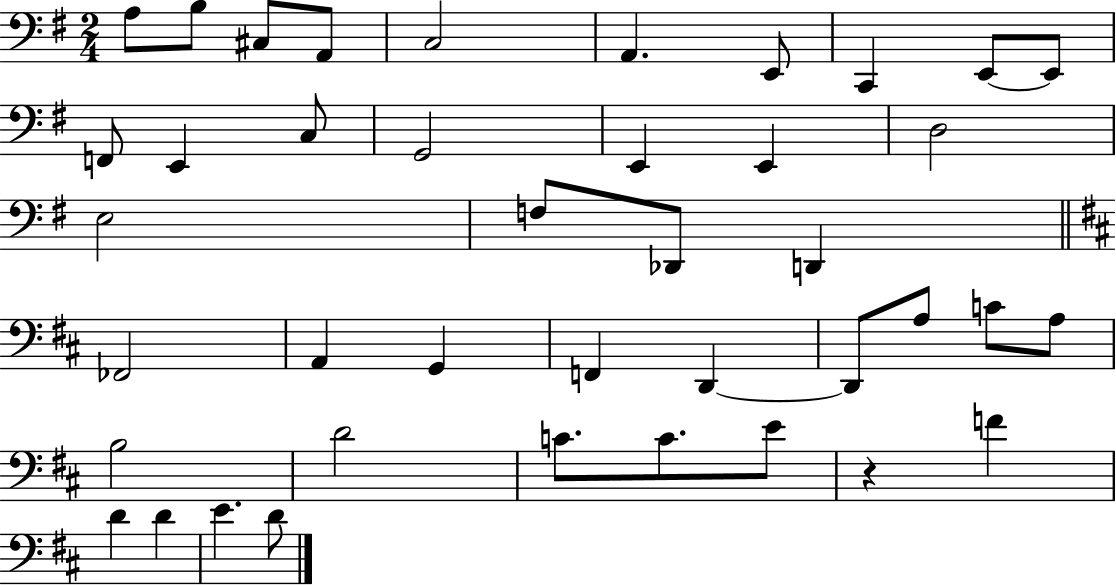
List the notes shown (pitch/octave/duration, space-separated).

A3/e B3/e C#3/e A2/e C3/h A2/q. E2/e C2/q E2/e E2/e F2/e E2/q C3/e G2/h E2/q E2/q D3/h E3/h F3/e Db2/e D2/q Fb2/h A2/q G2/q F2/q D2/q D2/e A3/e C4/e A3/e B3/h D4/h C4/e. C4/e. E4/e R/q F4/q D4/q D4/q E4/q. D4/e